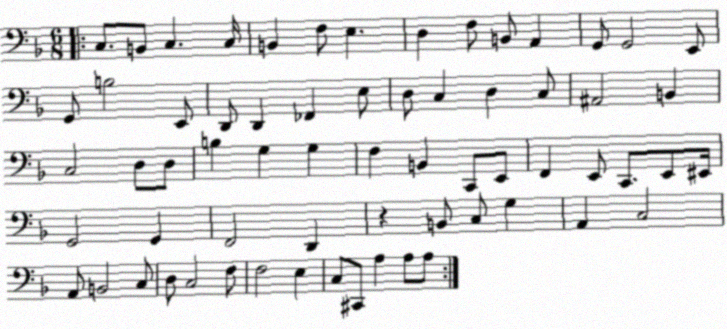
X:1
T:
M:6/8
L:1/8
K:F clef=bass
|: C,3/2 =B,, C,3 C,/2 | =B,,2 F, E,3 | D,2 F, =B,, A,,2 | G,, G,,4 E,, |
G,, =B,4 E,, | D,, D,,2 _F,,2 E, | D, C,2 D,2 C, | ^A,,4 =B,,2 |
C,4 D, D, | =B,2 G,2 G,2 | F,2 =B,,2 C,, E,, | F,,2 E,, C,,3/2 E,, ^E,,/2 |
G,,4 G,,2 | F,,4 D,,2 | z2 =B,, C, G,2 | A,,2 C,4 |
A,, =B,,4 C, | D, C,4 F, | F,4 E,2 | C, ^C,, A,2 A, A, :|